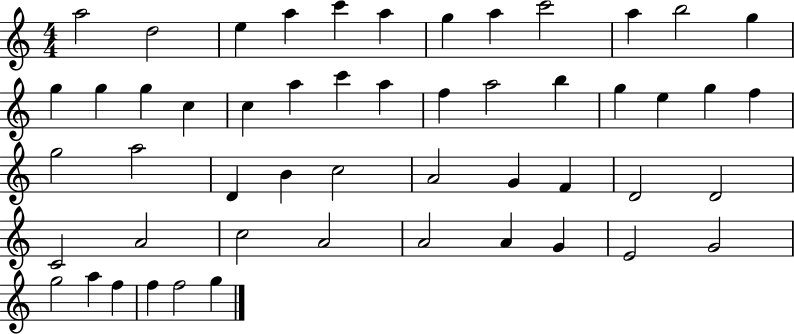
A5/h D5/h E5/q A5/q C6/q A5/q G5/q A5/q C6/h A5/q B5/h G5/q G5/q G5/q G5/q C5/q C5/q A5/q C6/q A5/q F5/q A5/h B5/q G5/q E5/q G5/q F5/q G5/h A5/h D4/q B4/q C5/h A4/h G4/q F4/q D4/h D4/h C4/h A4/h C5/h A4/h A4/h A4/q G4/q E4/h G4/h G5/h A5/q F5/q F5/q F5/h G5/q